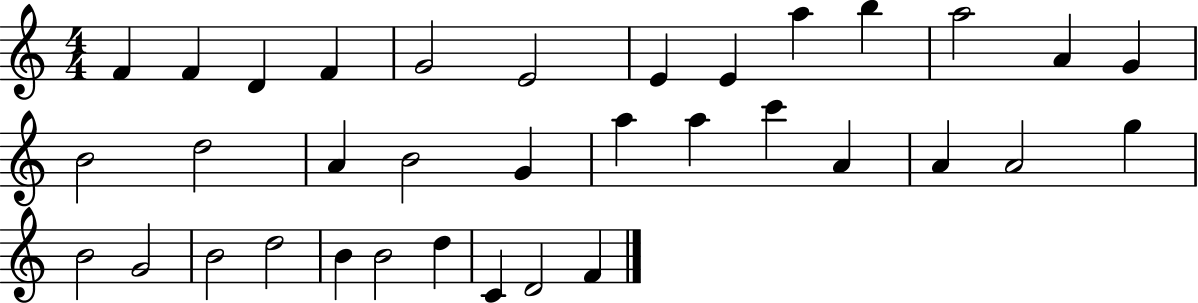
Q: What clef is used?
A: treble